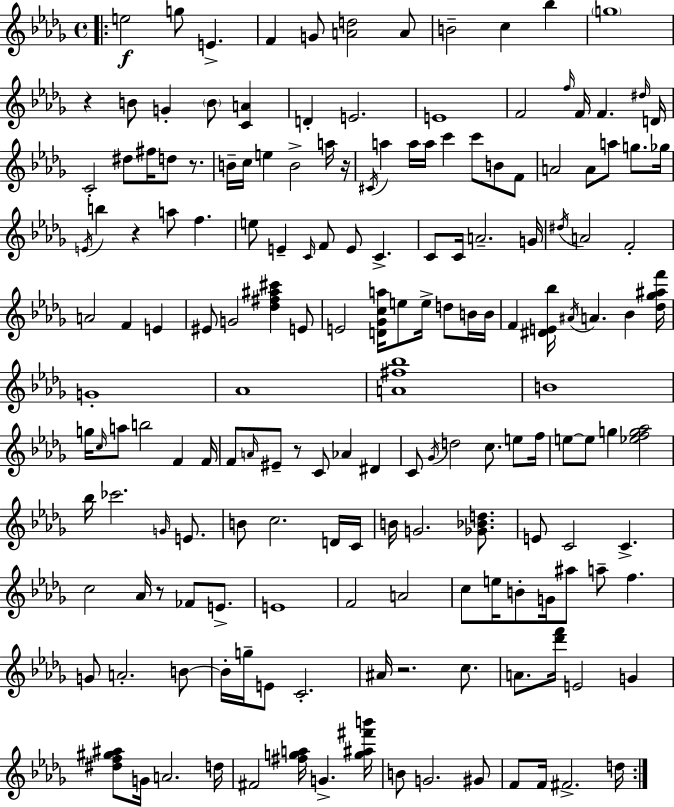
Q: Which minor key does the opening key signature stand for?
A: Bb minor